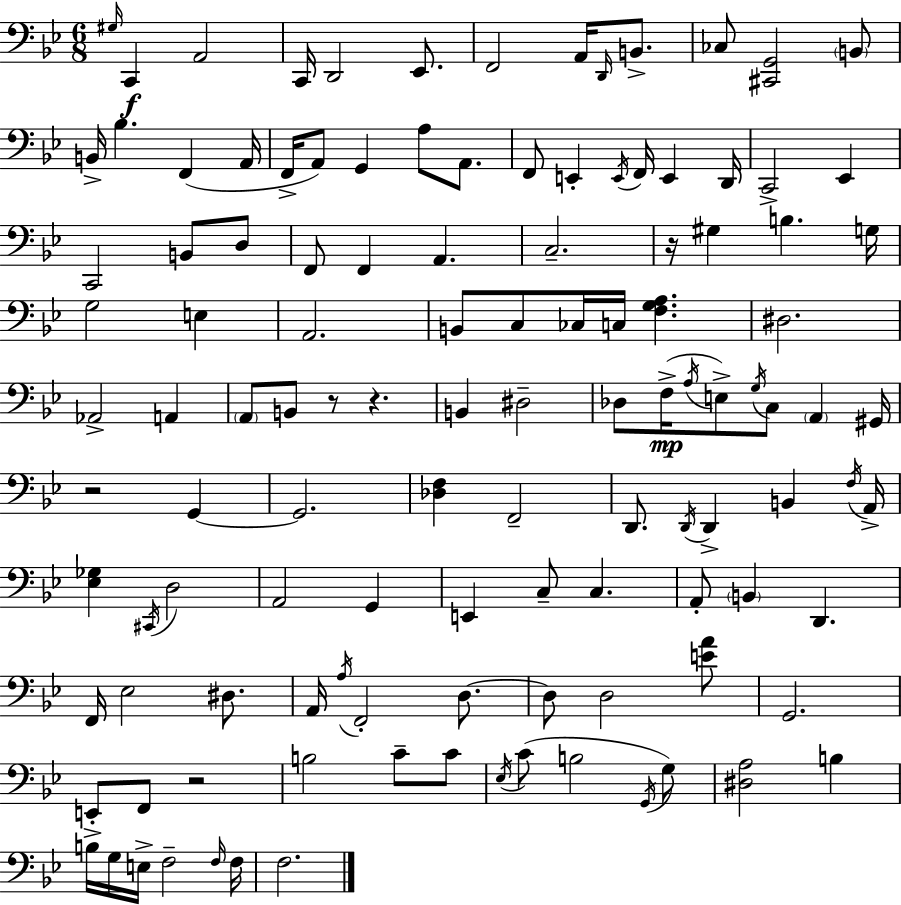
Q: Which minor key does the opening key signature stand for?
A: G minor